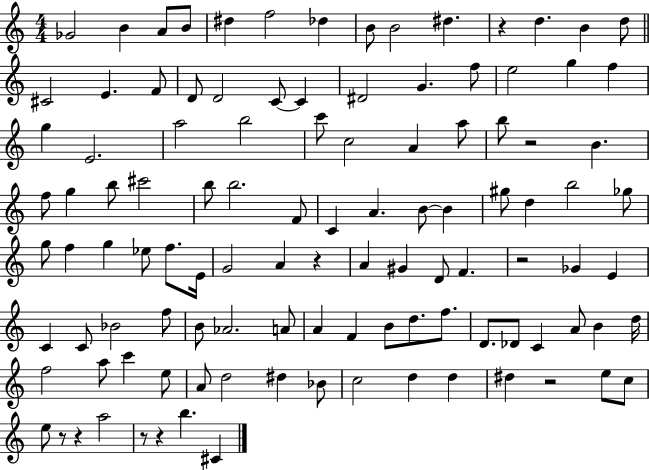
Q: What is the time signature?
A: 4/4